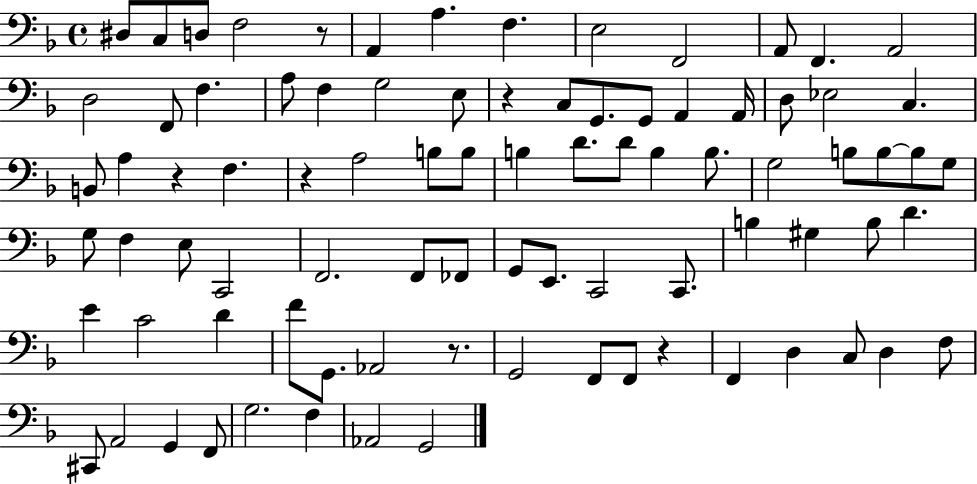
X:1
T:
M:C
L:1/8
K:F clef=bass
^D, C, =D, F,4 z | A,,2 A,3 F,3 | E,4 F,,4 | A,, F,,3 A,,4 |
D,4 F,, F,3 | A, F,2 G,4 E, | z2 C, G,,3/2 G,, A,,2 A,,/2 | D, _E,4 C,3 |
=B,, A,2 z2 F,3 | z2 A,4 =B, =B, | =B,2 D3/2 D =B,2 =B,3/2 | G,4 =B, =B,- =B, G, |
G, F,2 E, C,,4 | F,,6 F,, _F,, | G,, E,,3/2 C,,4 C,,3/2 | =B,2 ^G,2 =B, D3 |
E2 C4 D2 | F G,,3/2 _A,,4 z3/2 | G,,4 F,, F,, z2 | F,,2 D,2 C, D,2 F, |
^C,, A,,4 G,,2 F,, | G,6 F,2 | _A,,4 G,,4 |]